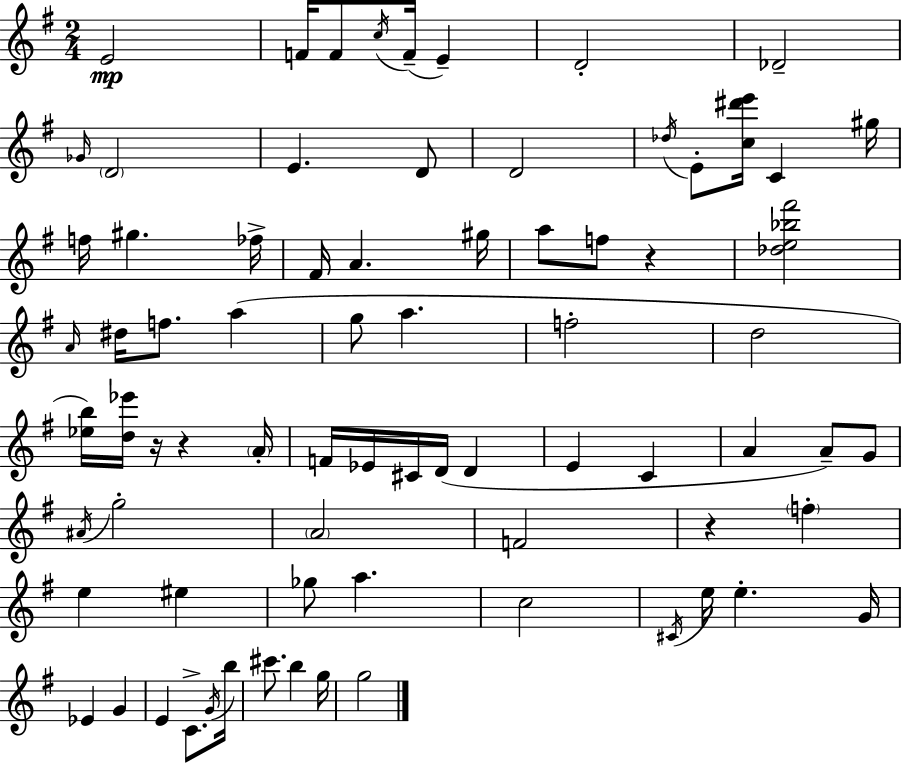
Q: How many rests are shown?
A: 4